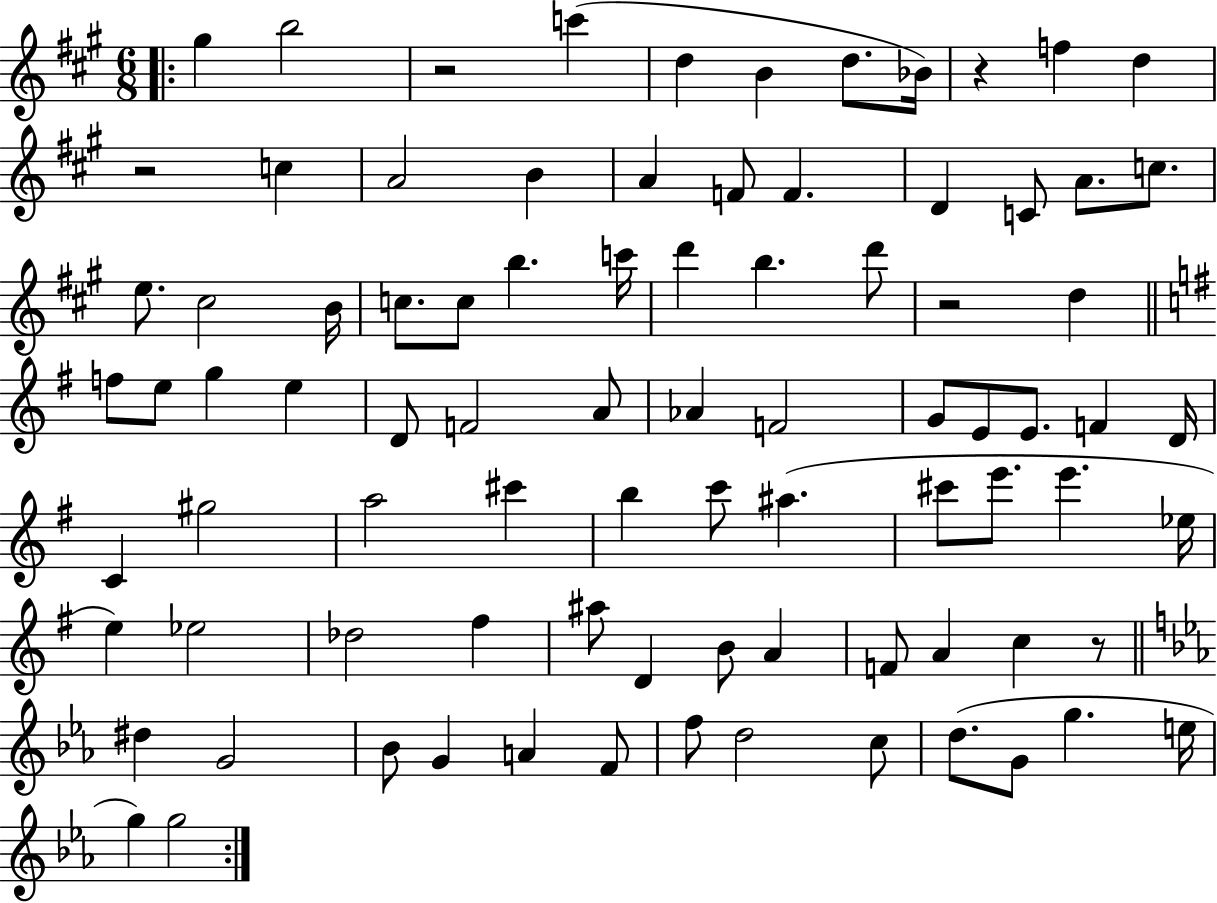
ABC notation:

X:1
T:
M:6/8
L:1/8
K:A
|: g2 b4 | z4 (=c'2 | d2 B2 d3/2 _B/2) | z2 =f2 d2 |
z4 =c2 | A4 B2 | A2 =F =F3 | D2 =C A3/2 =c3/2 |
e3/2 c4 B/2 | =c3/2 =c b3 =c'/2 | d'2 b3 d' | z4 d2 ||
K:Em
=f e g2 e2 | D =F4 A | _A2 =F4 | G E E3/2 =F2 D/2 |
C2 ^g4 | a4 ^c'2 | b2 c' (^a3 | ^c' e'3/2 e'3 _e/2 |
e2) _e4 | _d4 f2 | ^a D2 B =A2 | =F A2 c2 z ||
K:Eb
^d2 G4 | B G2 =A2 F | f d4 c | (d3/2 G g3 =e/2 |
g2) g4 :|